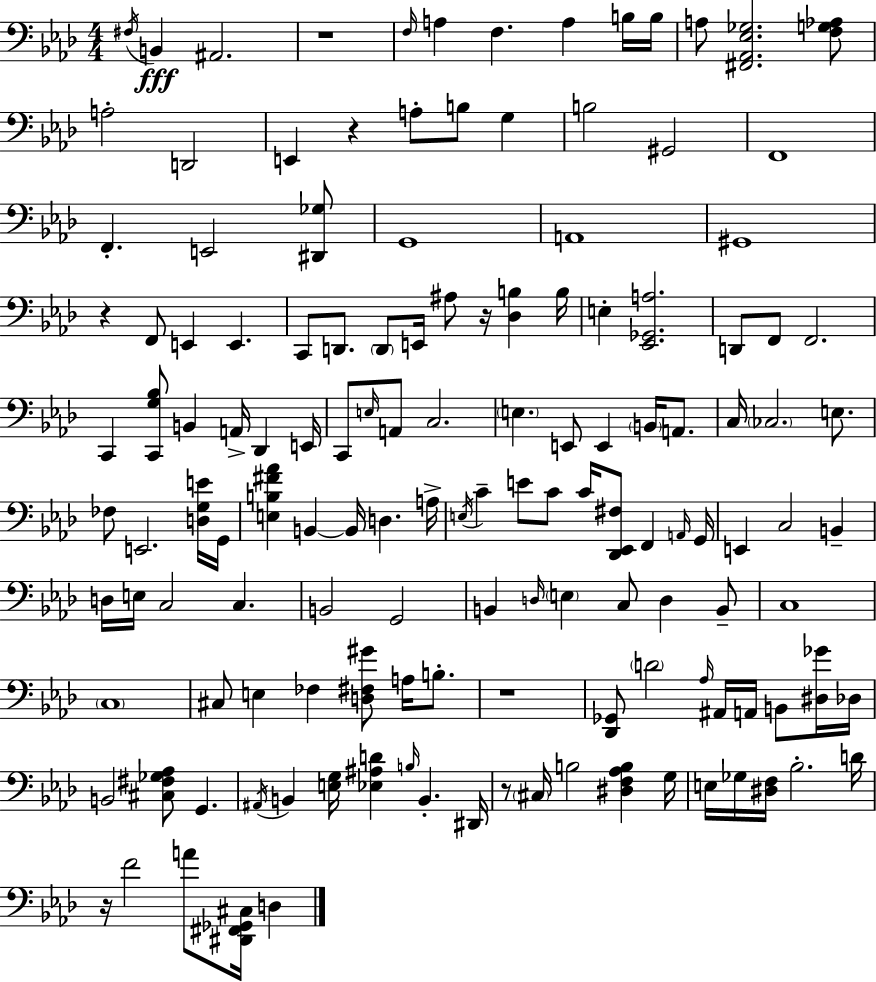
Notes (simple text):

{F#3/s} B2/q A#2/h. R/w {F3/s} A3/q F3/q. A3/q B3/s B3/s A3/e [F#2,Ab2,Eb3,Gb3]/h. [F3,G3,Ab3]/e A3/h D2/h E2/q R/q A3/e B3/e G3/q B3/h G#2/h F2/w F2/q. E2/h [D#2,Gb3]/e G2/w A2/w G#2/w R/q F2/e E2/q E2/q. C2/e D2/e. D2/e E2/s A#3/e R/s [Db3,B3]/q B3/s E3/q [Eb2,Gb2,A3]/h. D2/e F2/e F2/h. C2/q [C2,G3,Bb3]/e B2/q A2/s Db2/q E2/s C2/e {E3/s} A2/e C3/h. E3/q. E2/e E2/q B2/s A2/e. C3/s Cb3/h. E3/e. Fb3/e E2/h. [D3,G3,E4]/s G2/s [E3,B3,F#4,Ab4]/q B2/q B2/s D3/q. A3/s {E3/s} C4/q E4/e C4/e C4/s [Db2,Eb2,F#3]/e F2/q {A2/s} G2/s E2/q C3/h B2/q D3/s E3/s C3/h C3/q. B2/h G2/h B2/q {D3/s} E3/q C3/e D3/q B2/e C3/w C3/w C#3/e E3/q Fb3/q [D3,F#3,G#4]/e A3/s B3/e. R/w [Db2,Gb2]/e D4/h {Ab3/s} A#2/s A2/s B2/e [D#3,Gb4]/s Db3/s B2/h [C#3,F#3,Gb3,Ab3]/e G2/q. {A#2/s} B2/q [E3,G3]/s [Eb3,A#3,D4]/q {B3/s} B2/q. D#2/s R/e C#3/s B3/h [D#3,F3,Ab3,B3]/q G3/s E3/s Gb3/s [D#3,F3]/s Bb3/h. D4/s R/s F4/h A4/e [D#2,F#2,Gb2,C#3]/s D3/q